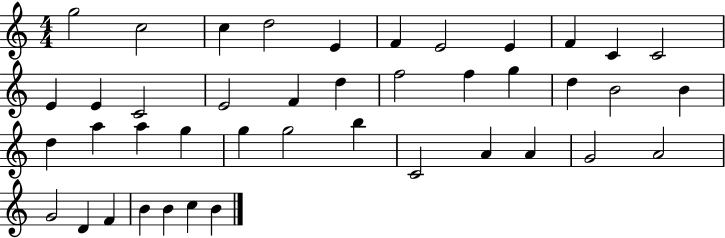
G5/h C5/h C5/q D5/h E4/q F4/q E4/h E4/q F4/q C4/q C4/h E4/q E4/q C4/h E4/h F4/q D5/q F5/h F5/q G5/q D5/q B4/h B4/q D5/q A5/q A5/q G5/q G5/q G5/h B5/q C4/h A4/q A4/q G4/h A4/h G4/h D4/q F4/q B4/q B4/q C5/q B4/q